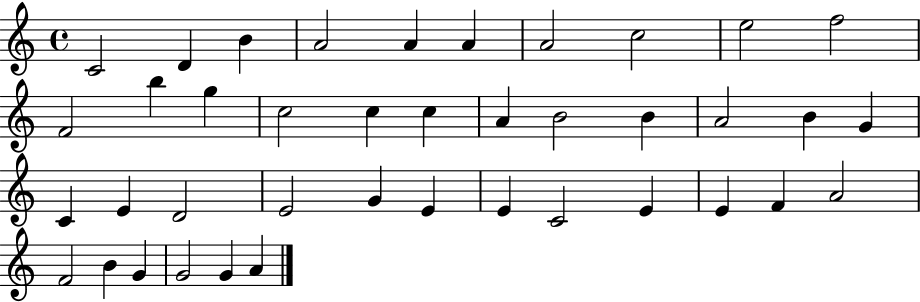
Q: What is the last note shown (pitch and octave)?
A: A4